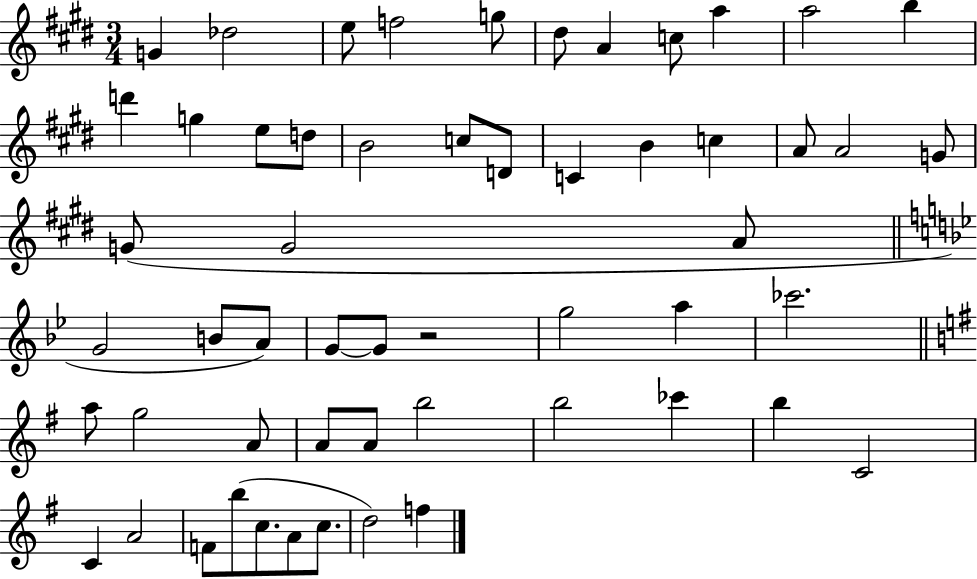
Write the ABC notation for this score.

X:1
T:
M:3/4
L:1/8
K:E
=G2 _d4 | e =f4 =g | d A2 =c a2 | a4 b2 |
=d'2 =g2 e =d | B4 =c =D | =C2 B2 =c2 | A A4 =G |
(=G =G4 A ||
K:Bb
G4 =B A) | G- G z4 | g4 a2 | _c'6 ||
K:G
a g4 A | A A b4 | b4 _c'2 | b2 C4 |
C2 A4 | =F (b c3/2 A c3/2 | d4) =f2 |]